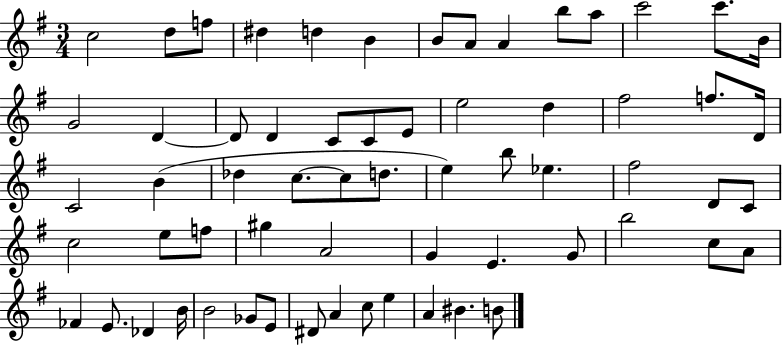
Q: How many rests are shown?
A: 0